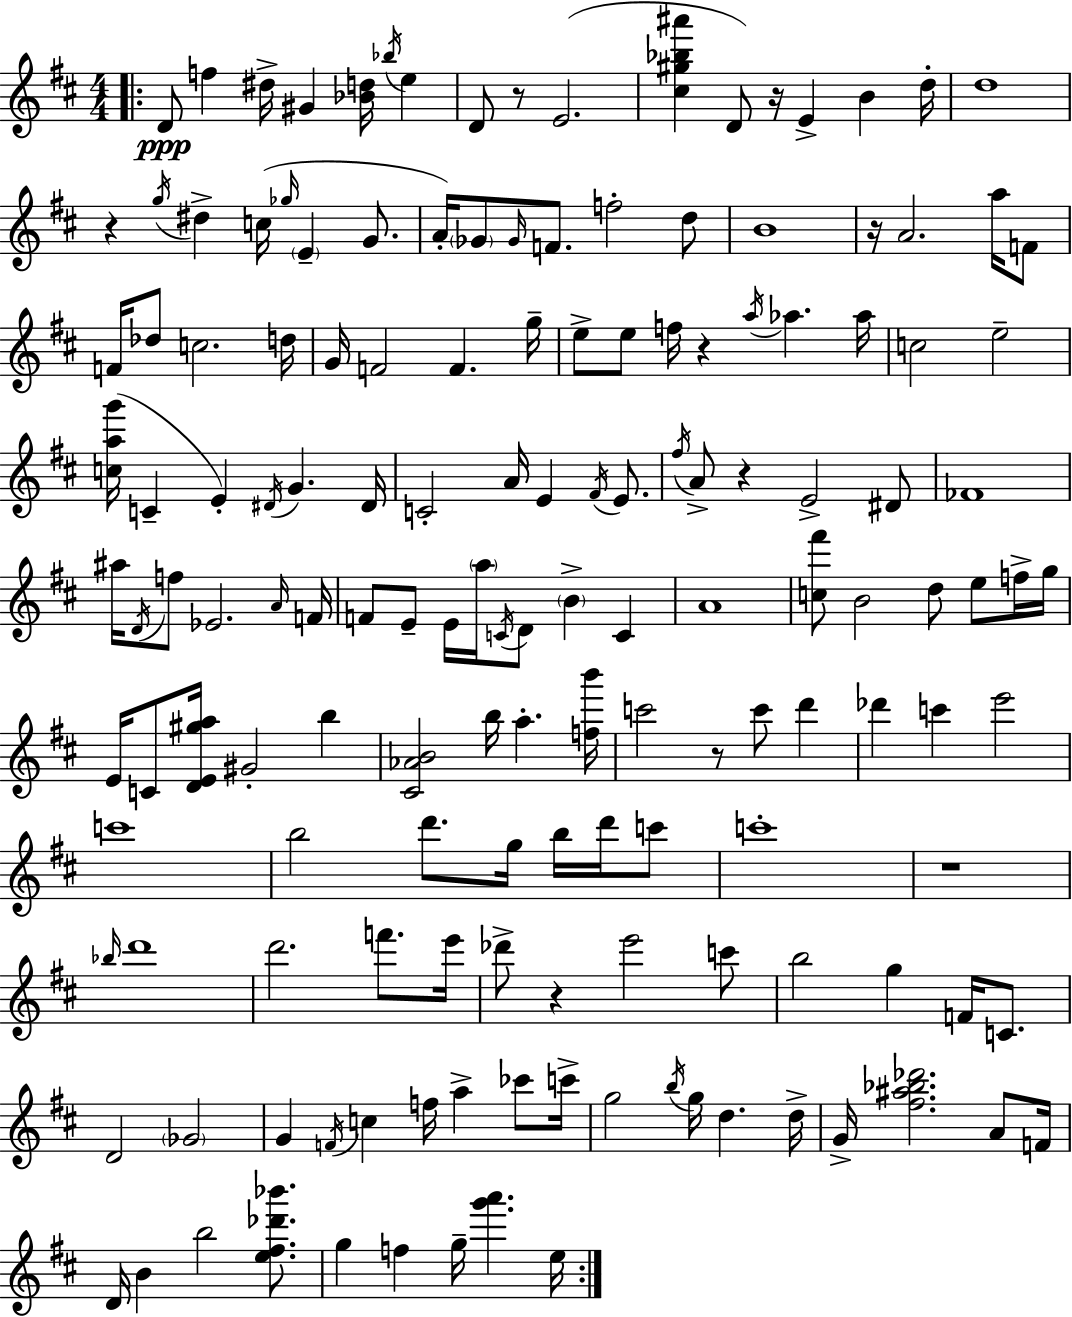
{
  \clef treble
  \numericTimeSignature
  \time 4/4
  \key d \major
  \repeat volta 2 { \bar ".|:" d'8\ppp f''4 dis''16-> gis'4 <bes' d''>16 \acciaccatura { bes''16 } e''4 | d'8 r8 e'2.( | <cis'' gis'' bes'' ais'''>4 d'8) r16 e'4-> b'4 d''16-. | d''1 | \break r4 \acciaccatura { g''16 } dis''4-> c''16( \grace { ges''16 } \parenthesize e'4-- g'8. | a'16-.) \parenthesize ges'8 \grace { ges'16 } f'8. f''2-. d''8 | b'1 | r16 a'2. a''16 f'8 | \break f'16 des''8 c''2. d''16 | g'16 f'2 f'4. g''16-- | e''8-> e''8 f''16 r4 \acciaccatura { a''16 } aes''4. aes''16 | c''2 e''2-- | \break <c'' a'' g'''>16( c'4-- e'4-.) \acciaccatura { dis'16 } g'4. dis'16 | c'2-. a'16 e'4 \acciaccatura { fis'16 } e'8. | \acciaccatura { fis''16 } a'8-> r4 e'2-> dis'8 | fes'1 | \break ais''16 \acciaccatura { d'16 } f''8 ees'2. \grace { a'16 } f'16 | f'8 e'8-- e'16 \parenthesize a''16 \acciaccatura { c'16 } d'8 \parenthesize b'4-> c'4 | a'1 | <c'' fis'''>8 b'2 d''8 e''8 f''16-> g''16 | \break e'16 c'8 <d' e' gis'' a''>16 gis'2-. b''4 | <cis' aes' b'>2 b''16 a''4.-. <f'' b'''>16 | c'''2 r8 c'''8 d'''4 | des'''4 c'''4 e'''2 | \break c'''1 | b''2 d'''8. g''16 b''16 d'''16 c'''8 | c'''1-. | r1 | \break \grace { bes''16 } d'''1 | d'''2. f'''8. e'''16 | des'''8-> r4 e'''2 c'''8 | b''2 g''4 f'16 c'8. | \break d'2 \parenthesize ges'2 | g'4 \acciaccatura { f'16 } c''4 f''16 a''4-> ces'''8 c'''16-> | g''2 \acciaccatura { b''16 } g''16 d''4. d''16-> | g'16-> <fis'' ais'' bes'' des'''>2. a'8 f'16 | \break d'16 b'4 b''2 <e'' fis'' des''' bes'''>8. | g''4 f''4 g''16-- <g''' a'''>4. e''16 | }
}